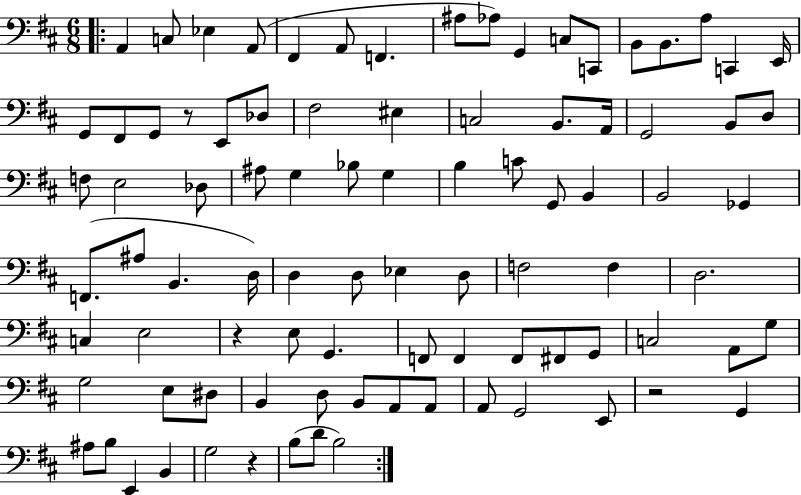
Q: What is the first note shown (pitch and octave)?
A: A2